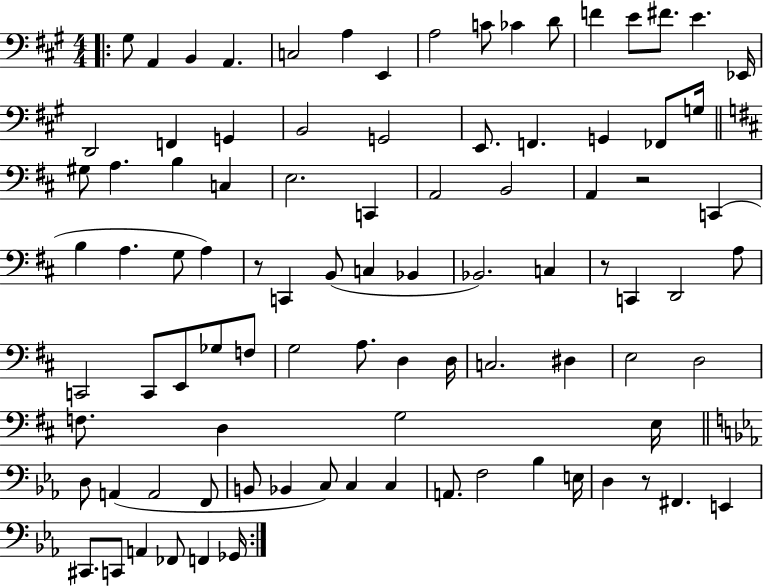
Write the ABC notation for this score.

X:1
T:
M:4/4
L:1/8
K:A clef=bass
|: G, A,,2 B,,2 A,,3 | =C,4 A,2 E,,2 | A,4 =C _C2 D | =F2 E ^F3/2 E3 _E,,/2 |
D,,4 =F,,2 =G,,2 | B,,4 =G,,4 | E,,3/2 =F,,3 =G,,2 _F,, =G,/2 ||
K:Bm clef=bass
^G, A,3 B,2 =C,2 | E,6 =C,,2 | A,,4 B,,4 | A,,2 z4 (=C,,2 |
B,2 A,3 G, A,2) | z =C,,2 (B,, =C,2 _B,,2 | _B,,6) =C,2 | z =C,,2 D,,4 A, |
=C,,4 =C,, E,, _G, =F, | G,4 A,3/2 D,2 D,/2 | =C,6 ^D,2 | E,4 D,4 |
=F,3/2 D,2 G,4 E,/2 ||
K:Eb clef=bass
D, (=A,,2 =A,,4 F,, | =B,, _B,,2 C,) C,2 C,2 | =A,,3/2 F,4 B,2 =E,/2 | D,2 z ^F,,3 =E,,2 |
^C,,3/2 =C,, =A,,2 _F,, =F,,2 _G,,/2 :|